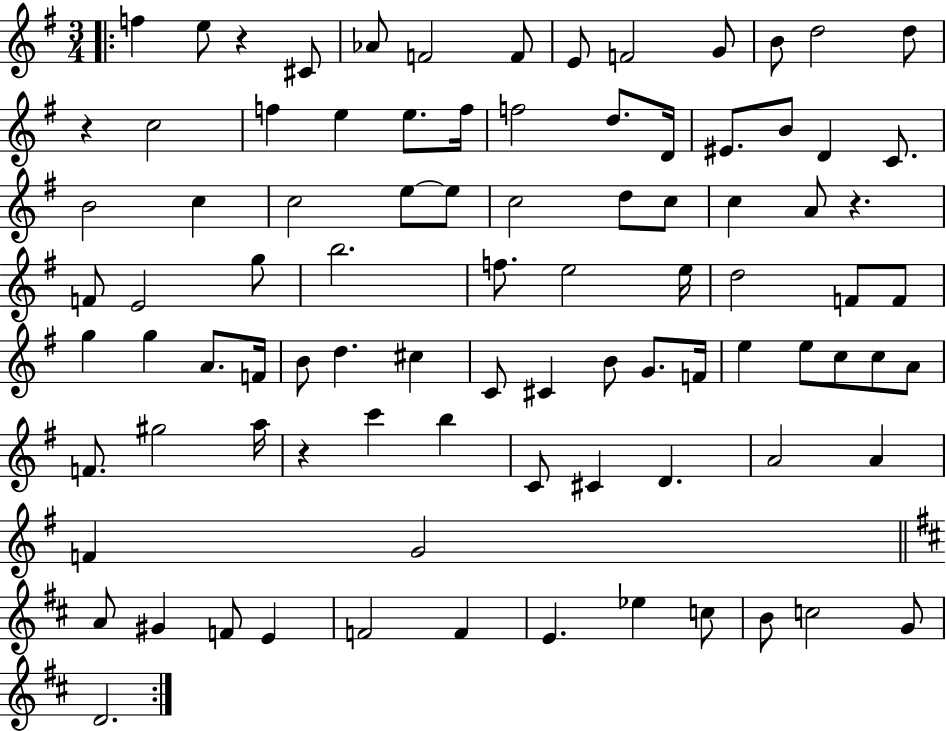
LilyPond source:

{
  \clef treble
  \numericTimeSignature
  \time 3/4
  \key g \major
  \repeat volta 2 { \bar ".|:" f''4 e''8 r4 cis'8 | aes'8 f'2 f'8 | e'8 f'2 g'8 | b'8 d''2 d''8 | \break r4 c''2 | f''4 e''4 e''8. f''16 | f''2 d''8. d'16 | eis'8. b'8 d'4 c'8. | \break b'2 c''4 | c''2 e''8~ e''8 | c''2 d''8 c''8 | c''4 a'8 r4. | \break f'8 e'2 g''8 | b''2. | f''8. e''2 e''16 | d''2 f'8 f'8 | \break g''4 g''4 a'8. f'16 | b'8 d''4. cis''4 | c'8 cis'4 b'8 g'8. f'16 | e''4 e''8 c''8 c''8 a'8 | \break f'8. gis''2 a''16 | r4 c'''4 b''4 | c'8 cis'4 d'4. | a'2 a'4 | \break f'4 g'2 | \bar "||" \break \key d \major a'8 gis'4 f'8 e'4 | f'2 f'4 | e'4. ees''4 c''8 | b'8 c''2 g'8 | \break d'2. | }
}